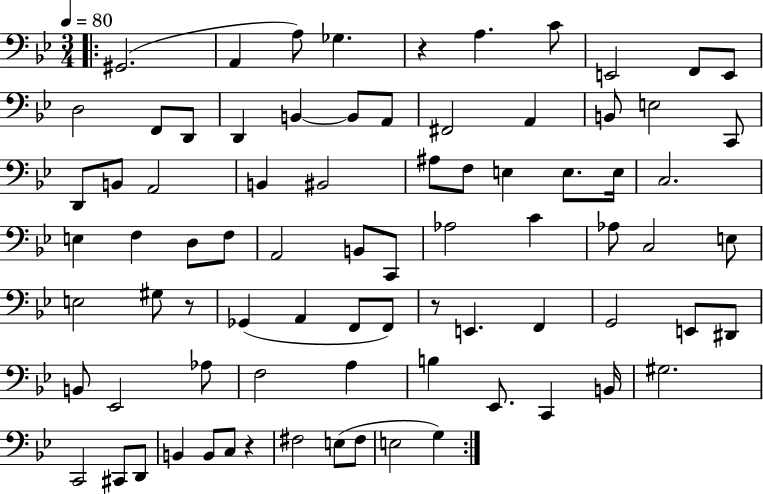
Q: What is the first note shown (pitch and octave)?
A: G#2